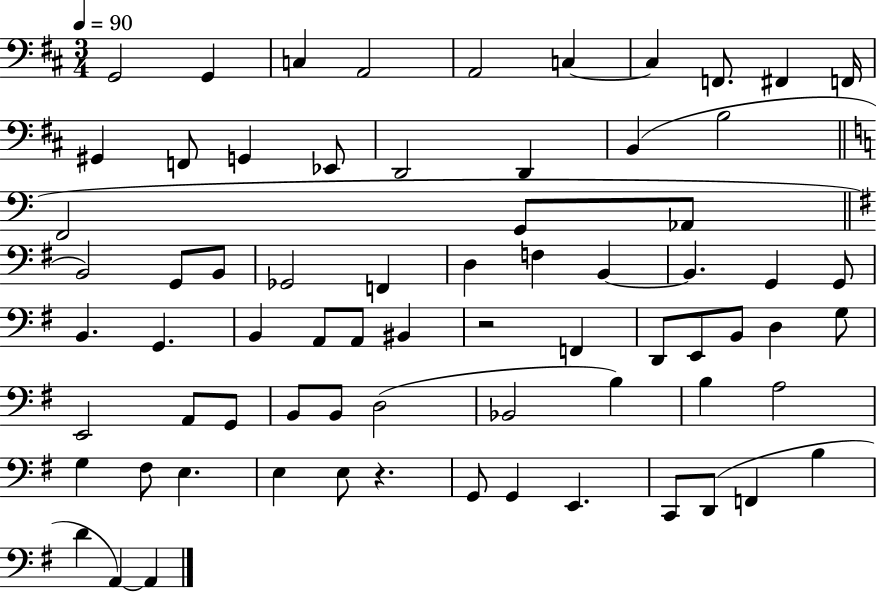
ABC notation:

X:1
T:
M:3/4
L:1/8
Q:1/4=90
K:D clef=bass
G,,4 G,,2 | =C,2 A,,4 | A,,4 =C,2- | =C,2 =F,,3/2 ^F,,2 =F,,/2 |
^G,,2 =F,, =G,,2 _E,, | D,,4 D,,2 | (B,,2 B,4 ||
K:C clef=bass
F,,4 G,, _A,, ||
K:G clef=bass
B,,4) G,, B,, | _G,,4 =F,,2 | D,2 =F,2 B,,2- | B,,3 G,,2 G,, |
B,,3 G,,3 | B,,2 A,, A,, ^B,,2 | z4 =F,,2 | D,, E,, B,, D,2 G, |
E,,4 A,, G,, | B,, B,, (D,4 | _B,,4 =B,2) | B,2 A,4 |
G,2 F, E,3 | E,2 E, z3 | G,, G,,2 E,,3 | C,, (D,, =F,,2 B,2 |
D2 A,,2-) A,,2 |]